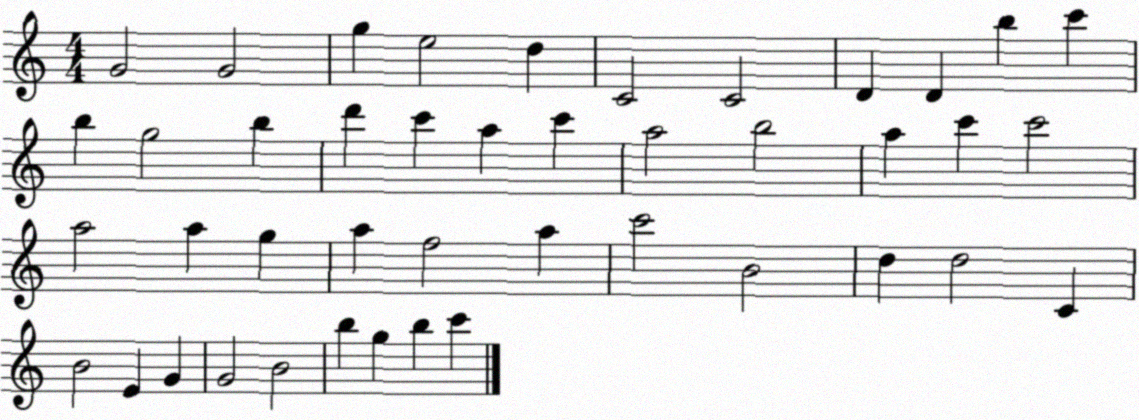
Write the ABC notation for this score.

X:1
T:
M:4/4
L:1/8
K:C
G4 G4 | g2 e4 d2 | C4 C4 | D2 D2 b2 c'2 |
b2 g4 b2 | d'2 c'2 a2 c'2 | a4 b4 | a2 c'2 c'4 |
a4 a2 g2 | a2 f4 a2 | c'4 B4 | d2 d4 C2 |
B4 E2 G2 | G4 B4 | b2 g2 b2 c'2 |]